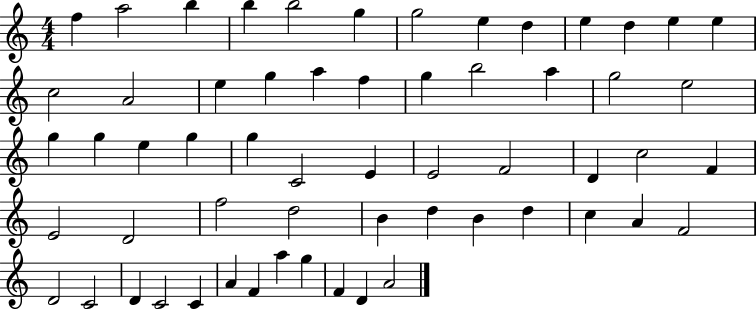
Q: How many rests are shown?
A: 0